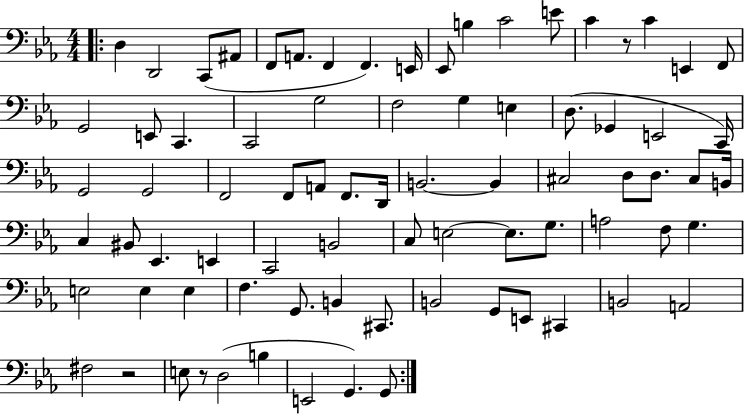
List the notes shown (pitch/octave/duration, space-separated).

D3/q D2/h C2/e A#2/e F2/e A2/e. F2/q F2/q. E2/s Eb2/e B3/q C4/h E4/e C4/q R/e C4/q E2/q F2/e G2/h E2/e C2/q. C2/h G3/h F3/h G3/q E3/q D3/e. Gb2/q E2/h C2/s G2/h G2/h F2/h F2/e A2/e F2/e. D2/s B2/h. B2/q C#3/h D3/e D3/e. C#3/e B2/s C3/q B#2/e Eb2/q. E2/q C2/h B2/h C3/e E3/h E3/e. G3/e. A3/h F3/e G3/q. E3/h E3/q E3/q F3/q. G2/e. B2/q C#2/e. B2/h G2/e E2/e C#2/q B2/h A2/h F#3/h R/h E3/e R/e D3/h B3/q E2/h G2/q. G2/e